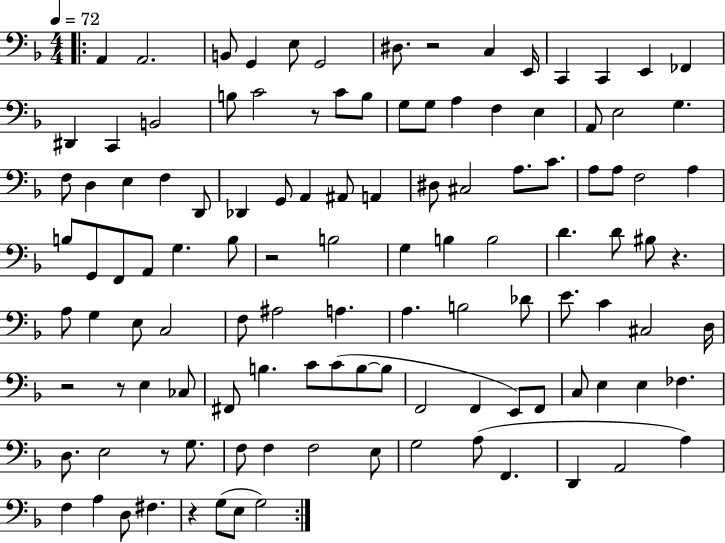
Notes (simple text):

A2/q A2/h. B2/e G2/q E3/e G2/h D#3/e. R/h C3/q E2/s C2/q C2/q E2/q Fb2/q D#2/q C2/q B2/h B3/e C4/h R/e C4/e B3/e G3/e G3/e A3/q F3/q E3/q A2/e E3/h G3/q. F3/e D3/q E3/q F3/q D2/e Db2/q G2/e A2/q A#2/e A2/q D#3/e C#3/h A3/e. C4/e. A3/e A3/e F3/h A3/q B3/e G2/e F2/e A2/e G3/q. B3/e R/h B3/h G3/q B3/q B3/h D4/q. D4/e B#3/e R/q. A3/e G3/q E3/e C3/h F3/e A#3/h A3/q. A3/q. B3/h Db4/e E4/e. C4/q C#3/h D3/s R/h R/e E3/q Cb3/e F#2/e B3/q. C4/e C4/e B3/e B3/e F2/h F2/q E2/e F2/e C3/e E3/q E3/q Fb3/q. D3/e. E3/h R/e G3/e. F3/e F3/q F3/h E3/e G3/h A3/e F2/q. D2/q A2/h A3/q F3/q A3/q D3/e F#3/q. R/q G3/e E3/e G3/h